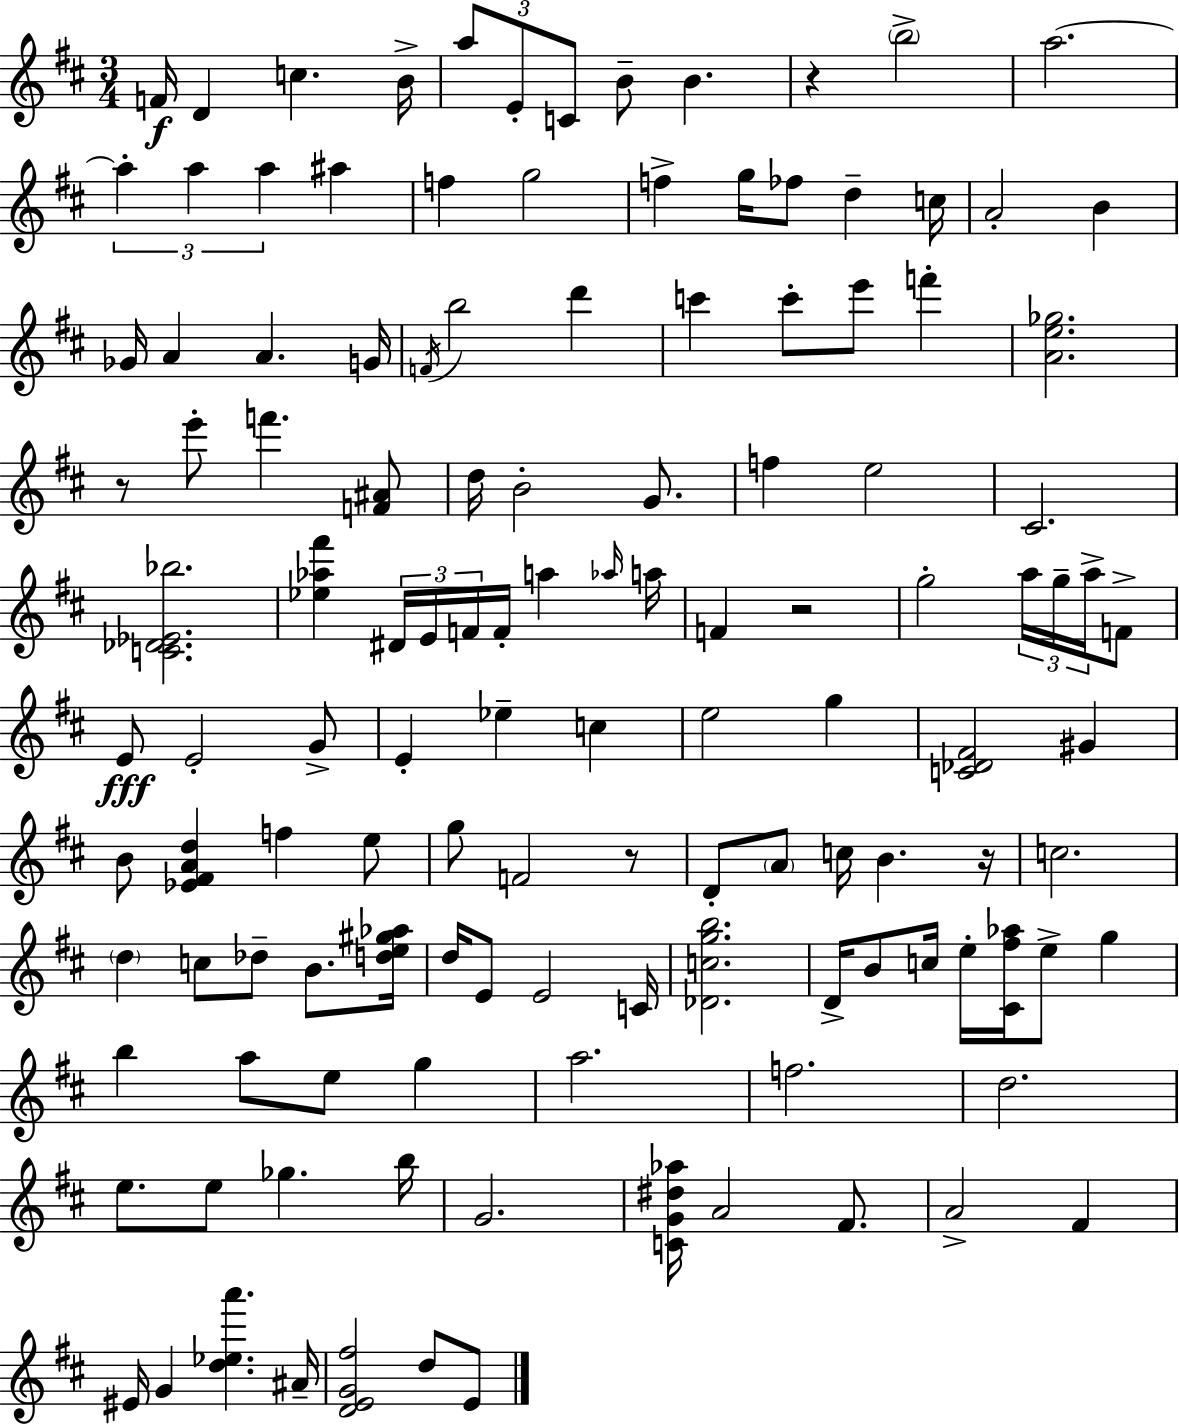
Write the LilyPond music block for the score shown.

{
  \clef treble
  \numericTimeSignature
  \time 3/4
  \key d \major
  f'16\f d'4 c''4. b'16-> | \tuplet 3/2 { a''8 e'8-. c'8 } b'8-- b'4. | r4 \parenthesize b''2-> | a''2.~ | \break \tuplet 3/2 { a''4-. a''4 a''4 } ais''4 | f''4 g''2 | f''4-> g''16 fes''8 d''4-- c''16 | a'2-. b'4 | \break ges'16 a'4 a'4. g'16 | \acciaccatura { f'16 } b''2 d'''4 | c'''4 c'''8-. e'''8 f'''4-. | <a' e'' ges''>2. | \break r8 e'''8-. f'''4. <f' ais'>8 | d''16 b'2-. g'8. | f''4 e''2 | cis'2. | \break <c' des' ees' bes''>2. | <ees'' aes'' fis'''>4 \tuplet 3/2 { dis'16 e'16 f'16 } f'16-. a''4 \grace { aes''16 } a''16 | f'4 r2 | g''2-. \tuplet 3/2 { a''16 g''16-- a''16-> } f'8-> | \break e'8\fff e'2-. g'8-> | e'4-. ees''4-- c''4 | e''2 g''4 | <c' des' fis'>2 gis'4 | \break b'8 <ees' fis' a' d''>4 f''4 e''8 | g''8 f'2 r8 | d'8-. \parenthesize a'8 c''16 b'4. r16 | c''2. | \break \parenthesize d''4 c''8 des''8-- b'8. <d'' e'' gis'' aes''>16 | d''16 e'8 e'2 c'16 | <des' c'' g'' b''>2. | d'16-> b'8 c''16 e''16-. <cis' fis'' aes''>16 e''8-> g''4 | \break b''4 a''8 e''8 g''4 | a''2. | f''2. | d''2. | \break e''8. e''8 ges''4. b''16 | g'2. | <c' g' dis'' aes''>16 a'2 fis'8. | a'2-> fis'4 | \break eis'16 g'4 <d'' ees'' a'''>4. ais'16-- | <d' e' g' fis''>2 d''8 e'8 | \bar "|."
}